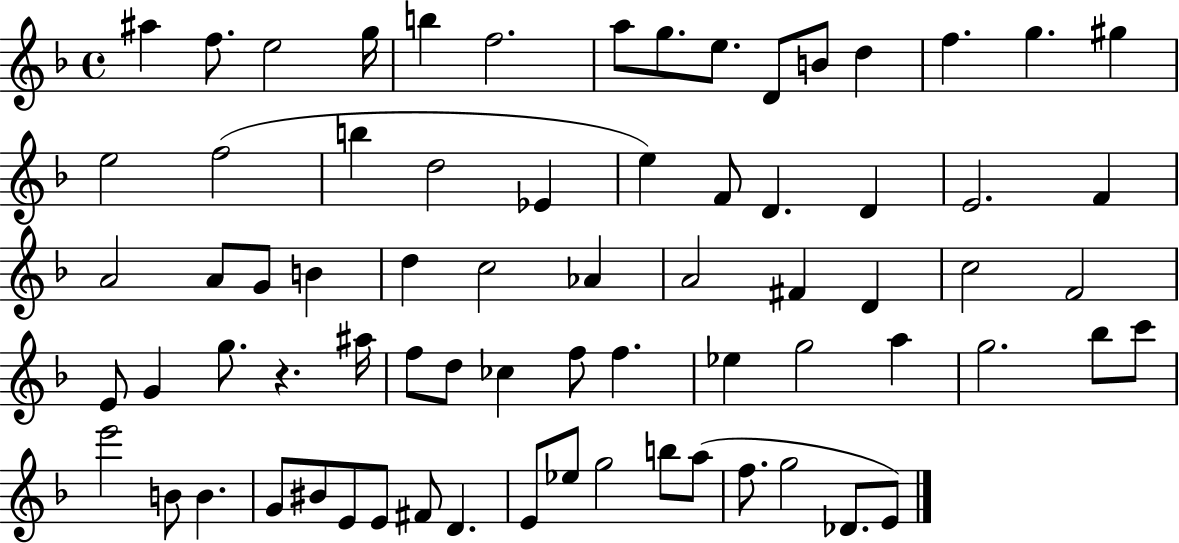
X:1
T:
M:C
L:1/8
K:F
^a2 f3/2 e4 g/2 | =b2 f6 | a g3/2 e3/2 D =B d2 | f3 g3 ^g2 |
e4 (f4 | =b2 d4 _E2 | e2) F D3 D2 | E6 F2 |
A4 A G =B2 | d2 c4 _A2 | A4 ^F2 D2 | c4 F4 |
E G2 g3/2 z3 ^a/2 | f d _c2 f f3 | _e2 g4 a2 | g6 b c' |
e'4 =B =B3 | G ^B E E ^F D3 | E _e g4 =b (a | f3/2 g4 _D3/2 E) |]